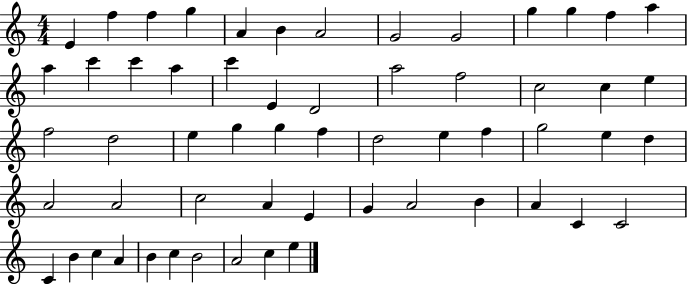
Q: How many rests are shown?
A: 0